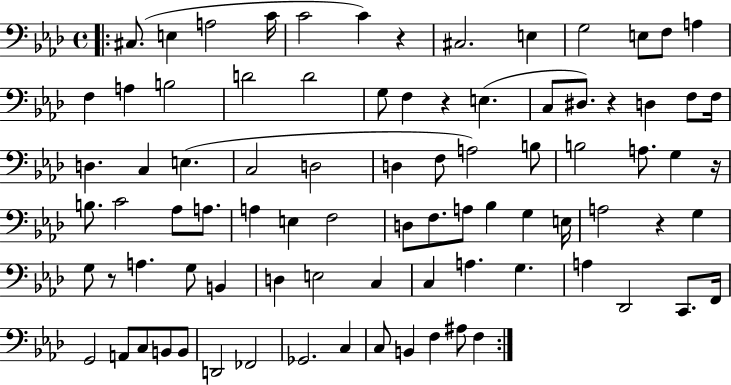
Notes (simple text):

C#3/e. E3/q A3/h C4/s C4/h C4/q R/q C#3/h. E3/q G3/h E3/e F3/e A3/q F3/q A3/q B3/h D4/h D4/h G3/e F3/q R/q E3/q. C3/e D#3/e. R/q D3/q F3/e F3/s D3/q. C3/q E3/q. C3/h D3/h D3/q F3/e A3/h B3/e B3/h A3/e. G3/q R/s B3/e. C4/h Ab3/e A3/e. A3/q E3/q F3/h D3/e F3/e. A3/e Bb3/q G3/q E3/s A3/h R/q G3/q G3/e R/e A3/q. G3/e B2/q D3/q E3/h C3/q C3/q A3/q. G3/q. A3/q Db2/h C2/e. F2/s G2/h A2/e C3/e B2/e B2/e D2/h Fb2/h Gb2/h. C3/q C3/e B2/q F3/q A#3/e F3/q